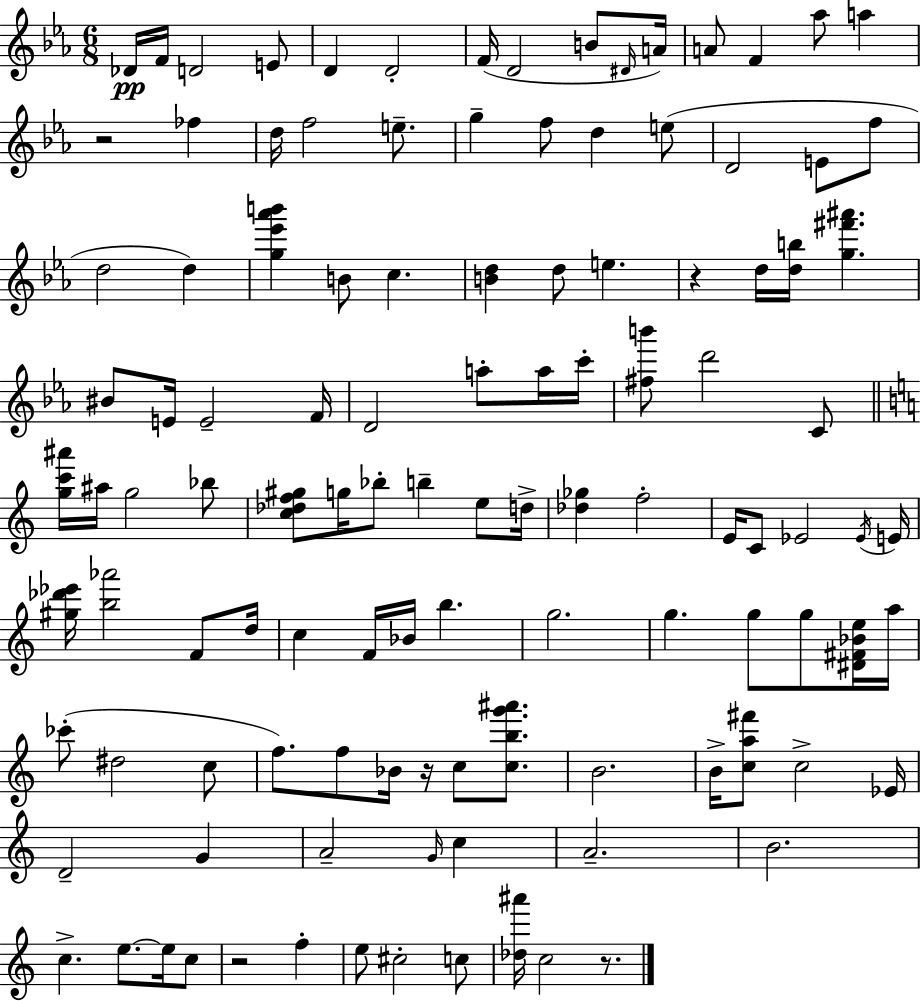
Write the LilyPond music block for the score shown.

{
  \clef treble
  \numericTimeSignature
  \time 6/8
  \key ees \major
  des'16\pp f'16 d'2 e'8 | d'4 d'2-. | f'16( d'2 b'8 \grace { dis'16 } a'16) | a'8 f'4 aes''8 a''4 | \break r2 fes''4 | d''16 f''2 e''8.-- | g''4-- f''8 d''4 e''8( | d'2 e'8 f''8 | \break d''2 d''4) | <g'' ees''' aes''' b'''>4 b'8 c''4. | <b' d''>4 d''8 e''4. | r4 d''16 <d'' b''>16 <g'' fis''' ais'''>4. | \break bis'8 e'16 e'2-- f'16 | d'2 a''8-. a''16 c'''16-. | <fis'' b'''>8 d'''2 c'8 | \bar "||" \break \key a \minor <g'' c''' ais'''>16 ais''16 g''2 bes''8 | <c'' des'' f'' gis''>8 g''16 bes''8-. b''4-- e''8 d''16-> | <des'' ges''>4 f''2-. | e'16 c'8 ees'2 \acciaccatura { ees'16 } e'16 | \break <gis'' des''' ees'''>16 <b'' aes'''>2 f'8 d''16 | c''4 f'16 bes'16 b''4. | g''2. | g''4. g''8 g''8 <dis' fis' bes' e''>16 a''16 | \break ces'''8-.( dis''2 c''8 | f''8.) f''8 bes'16 r16 c''8 <c'' b'' g''' ais'''>8. | b'2. | b'16-> <c'' a'' fis'''>8 c''2-> ees'16 | \break d'2-- g'4 | a'2-- \grace { g'16 } c''4 | a'2.-- | b'2. | \break c''4.-> e''8.~ e''16 c''8 | r2 f''4-. | e''8 cis''2-. c''8 | <des'' ais'''>16 c''2 r8. | \break \bar "|."
}